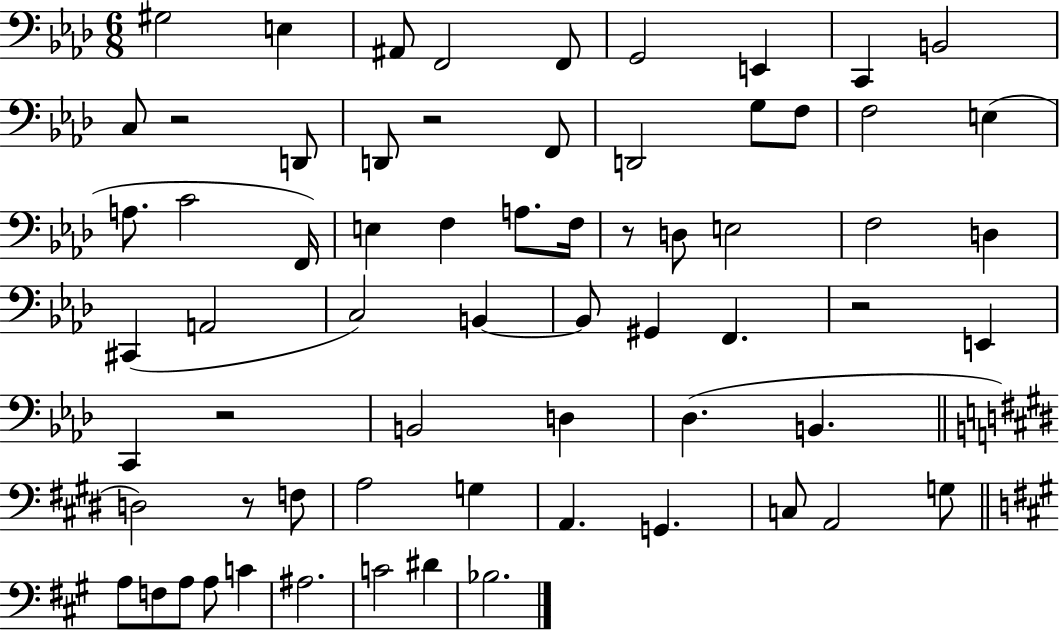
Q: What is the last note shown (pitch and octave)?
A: Bb3